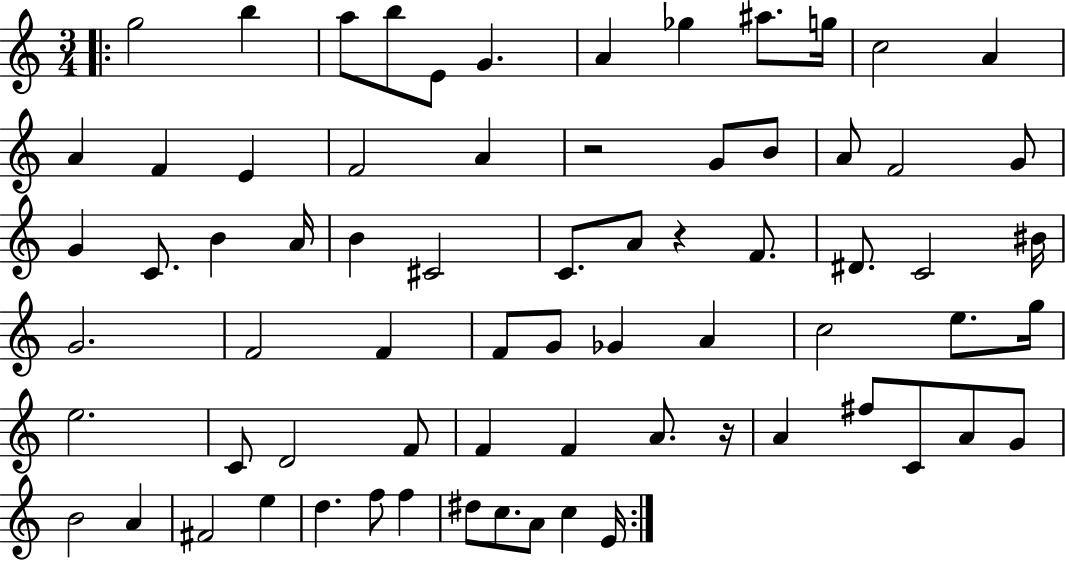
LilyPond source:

{
  \clef treble
  \numericTimeSignature
  \time 3/4
  \key c \major
  \repeat volta 2 { \bar ".|:" g''2 b''4 | a''8 b''8 e'8 g'4. | a'4 ges''4 ais''8. g''16 | c''2 a'4 | \break a'4 f'4 e'4 | f'2 a'4 | r2 g'8 b'8 | a'8 f'2 g'8 | \break g'4 c'8. b'4 a'16 | b'4 cis'2 | c'8. a'8 r4 f'8. | dis'8. c'2 bis'16 | \break g'2. | f'2 f'4 | f'8 g'8 ges'4 a'4 | c''2 e''8. g''16 | \break e''2. | c'8 d'2 f'8 | f'4 f'4 a'8. r16 | a'4 fis''8 c'8 a'8 g'8 | \break b'2 a'4 | fis'2 e''4 | d''4. f''8 f''4 | dis''8 c''8. a'8 c''4 e'16 | \break }
}